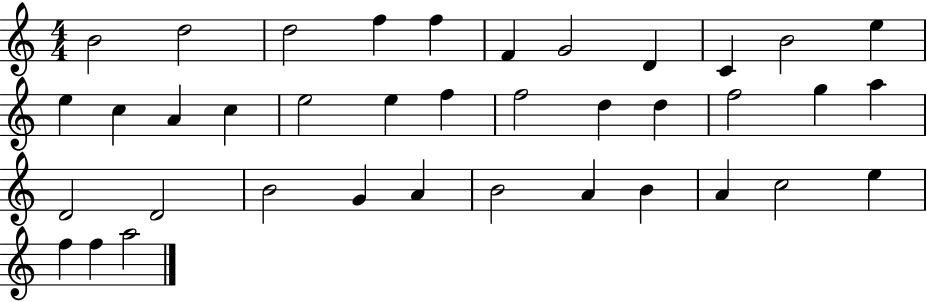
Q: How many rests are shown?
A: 0